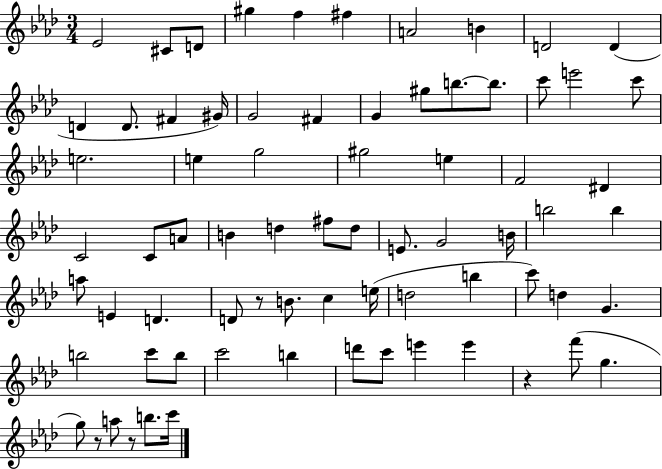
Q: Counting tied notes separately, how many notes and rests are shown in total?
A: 73